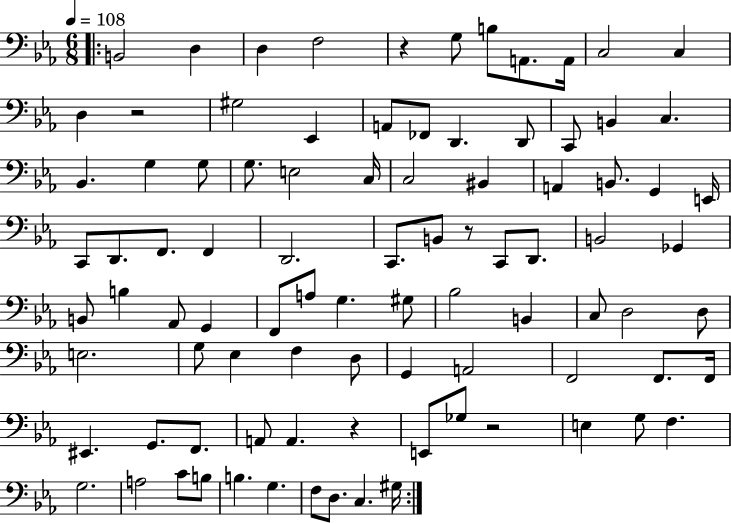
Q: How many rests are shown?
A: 5